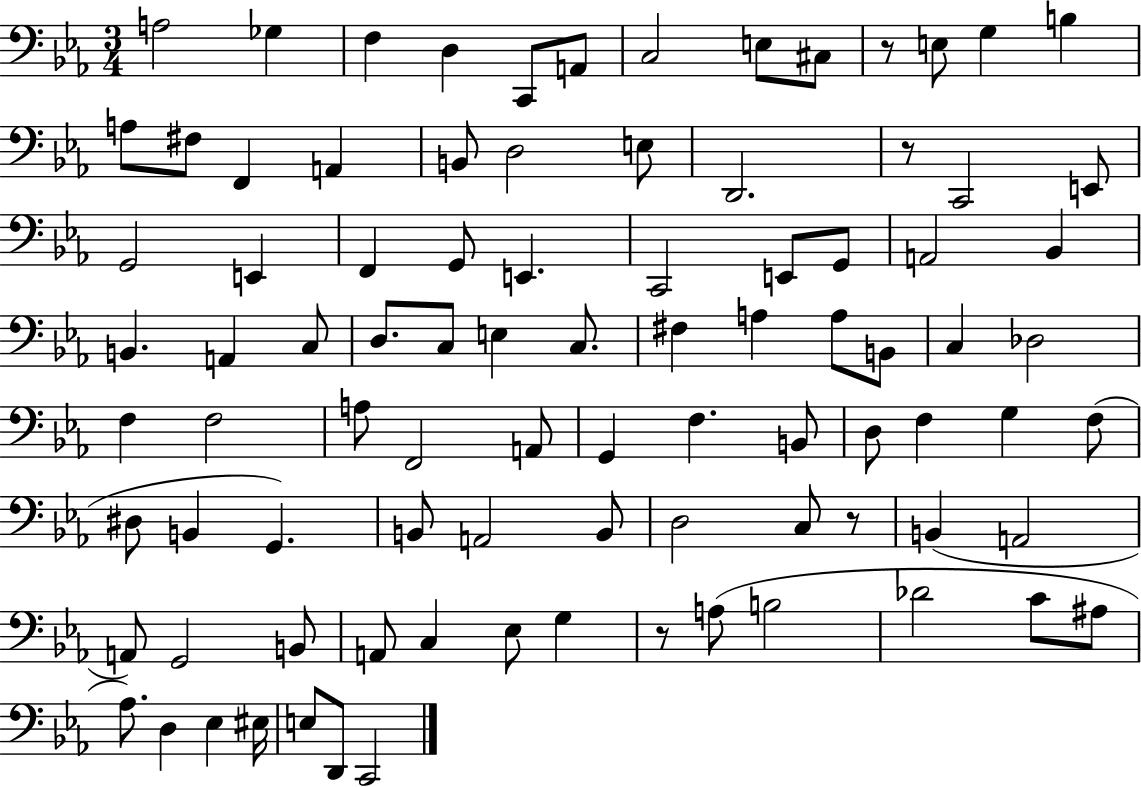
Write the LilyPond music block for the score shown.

{
  \clef bass
  \numericTimeSignature
  \time 3/4
  \key ees \major
  a2 ges4 | f4 d4 c,8 a,8 | c2 e8 cis8 | r8 e8 g4 b4 | \break a8 fis8 f,4 a,4 | b,8 d2 e8 | d,2. | r8 c,2 e,8 | \break g,2 e,4 | f,4 g,8 e,4. | c,2 e,8 g,8 | a,2 bes,4 | \break b,4. a,4 c8 | d8. c8 e4 c8. | fis4 a4 a8 b,8 | c4 des2 | \break f4 f2 | a8 f,2 a,8 | g,4 f4. b,8 | d8 f4 g4 f8( | \break dis8 b,4 g,4.) | b,8 a,2 b,8 | d2 c8 r8 | b,4( a,2 | \break a,8) g,2 b,8 | a,8 c4 ees8 g4 | r8 a8( b2 | des'2 c'8 ais8 | \break aes8.) d4 ees4 eis16 | e8 d,8 c,2 | \bar "|."
}